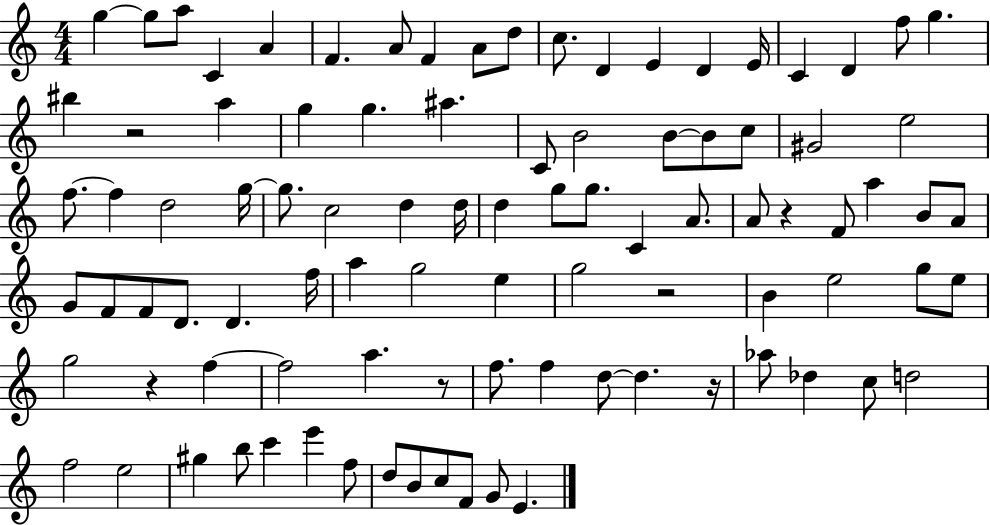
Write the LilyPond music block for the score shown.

{
  \clef treble
  \numericTimeSignature
  \time 4/4
  \key c \major
  g''4~ g''8 a''8 c'4 a'4 | f'4. a'8 f'4 a'8 d''8 | c''8. d'4 e'4 d'4 e'16 | c'4 d'4 f''8 g''4. | \break bis''4 r2 a''4 | g''4 g''4. ais''4. | c'8 b'2 b'8~ b'8 c''8 | gis'2 e''2 | \break f''8.~ f''4 d''2 g''16~ | g''8. c''2 d''4 d''16 | d''4 g''8 g''8. c'4 a'8. | a'8 r4 f'8 a''4 b'8 a'8 | \break g'8 f'8 f'8 d'8. d'4. f''16 | a''4 g''2 e''4 | g''2 r2 | b'4 e''2 g''8 e''8 | \break g''2 r4 f''4~ | f''2 a''4. r8 | f''8. f''4 d''8~ d''4. r16 | aes''8 des''4 c''8 d''2 | \break f''2 e''2 | gis''4 b''8 c'''4 e'''4 f''8 | d''8 b'8 c''8 f'8 g'8 e'4. | \bar "|."
}